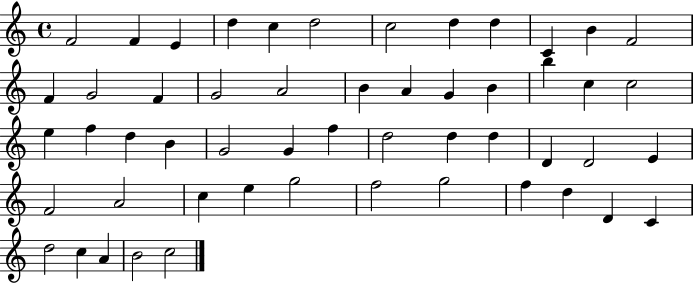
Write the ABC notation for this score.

X:1
T:
M:C
L:1/8
K:C
F4 F2 E2 | d2 c2 d4 | c4 d2 d2 | C2 B2 F4 |
F2 G4 F2 | G4 A4 | B2 A2 G2 B2 | b2 c2 c4 |
e2 f2 d2 B2 | G4 G2 f2 | d4 d2 d2 | D2 D4 E2 |
F4 A4 | c2 e2 g4 | f4 g4 | f2 d2 D2 C2 |
d4 c2 A2 | B4 c4 |]